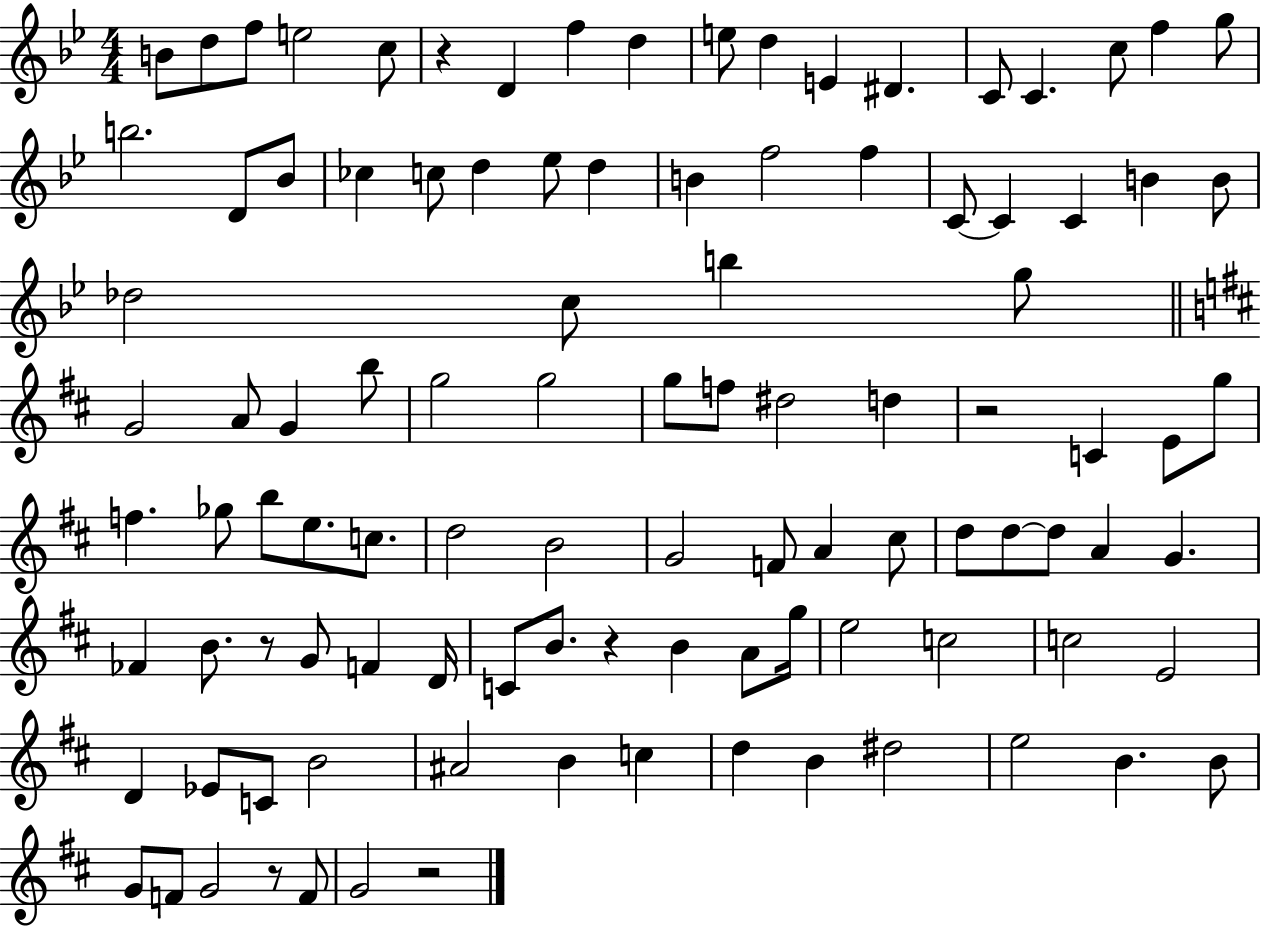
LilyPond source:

{
  \clef treble
  \numericTimeSignature
  \time 4/4
  \key bes \major
  b'8 d''8 f''8 e''2 c''8 | r4 d'4 f''4 d''4 | e''8 d''4 e'4 dis'4. | c'8 c'4. c''8 f''4 g''8 | \break b''2. d'8 bes'8 | ces''4 c''8 d''4 ees''8 d''4 | b'4 f''2 f''4 | c'8~ c'4 c'4 b'4 b'8 | \break des''2 c''8 b''4 g''8 | \bar "||" \break \key d \major g'2 a'8 g'4 b''8 | g''2 g''2 | g''8 f''8 dis''2 d''4 | r2 c'4 e'8 g''8 | \break f''4. ges''8 b''8 e''8. c''8. | d''2 b'2 | g'2 f'8 a'4 cis''8 | d''8 d''8~ d''8 a'4 g'4. | \break fes'4 b'8. r8 g'8 f'4 d'16 | c'8 b'8. r4 b'4 a'8 g''16 | e''2 c''2 | c''2 e'2 | \break d'4 ees'8 c'8 b'2 | ais'2 b'4 c''4 | d''4 b'4 dis''2 | e''2 b'4. b'8 | \break g'8 f'8 g'2 r8 f'8 | g'2 r2 | \bar "|."
}